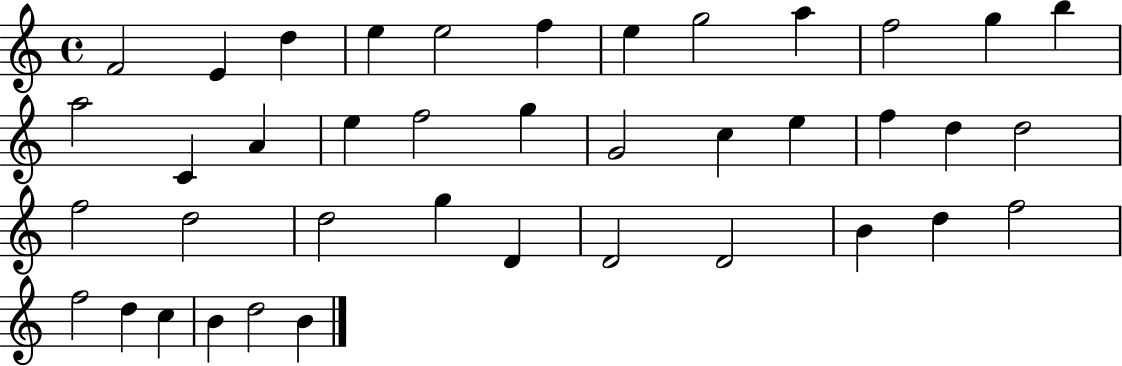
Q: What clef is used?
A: treble